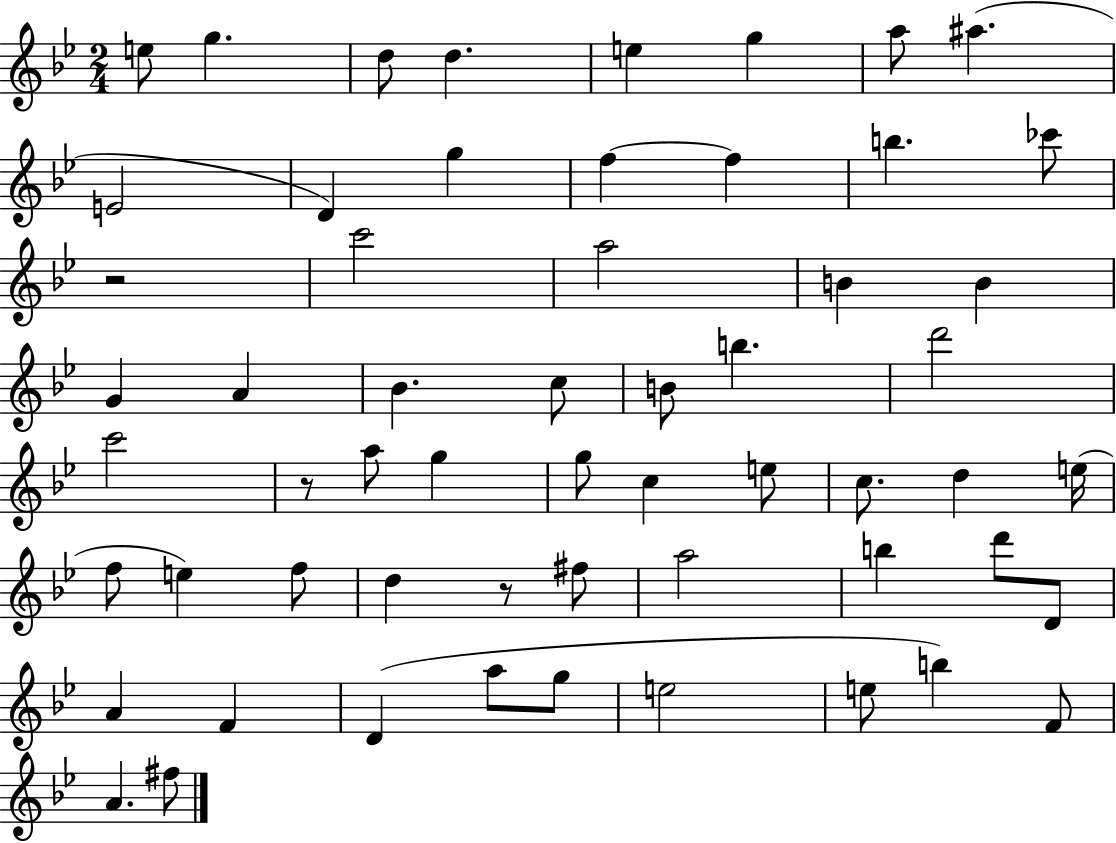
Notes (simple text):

E5/e G5/q. D5/e D5/q. E5/q G5/q A5/e A#5/q. E4/h D4/q G5/q F5/q F5/q B5/q. Cb6/e R/h C6/h A5/h B4/q B4/q G4/q A4/q Bb4/q. C5/e B4/e B5/q. D6/h C6/h R/e A5/e G5/q G5/e C5/q E5/e C5/e. D5/q E5/s F5/e E5/q F5/e D5/q R/e F#5/e A5/h B5/q D6/e D4/e A4/q F4/q D4/q A5/e G5/e E5/h E5/e B5/q F4/e A4/q. F#5/e